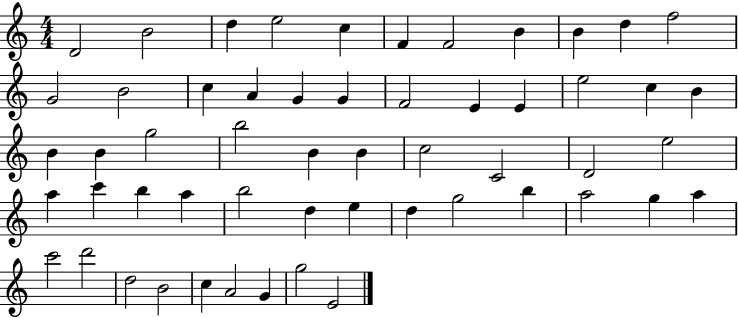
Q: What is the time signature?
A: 4/4